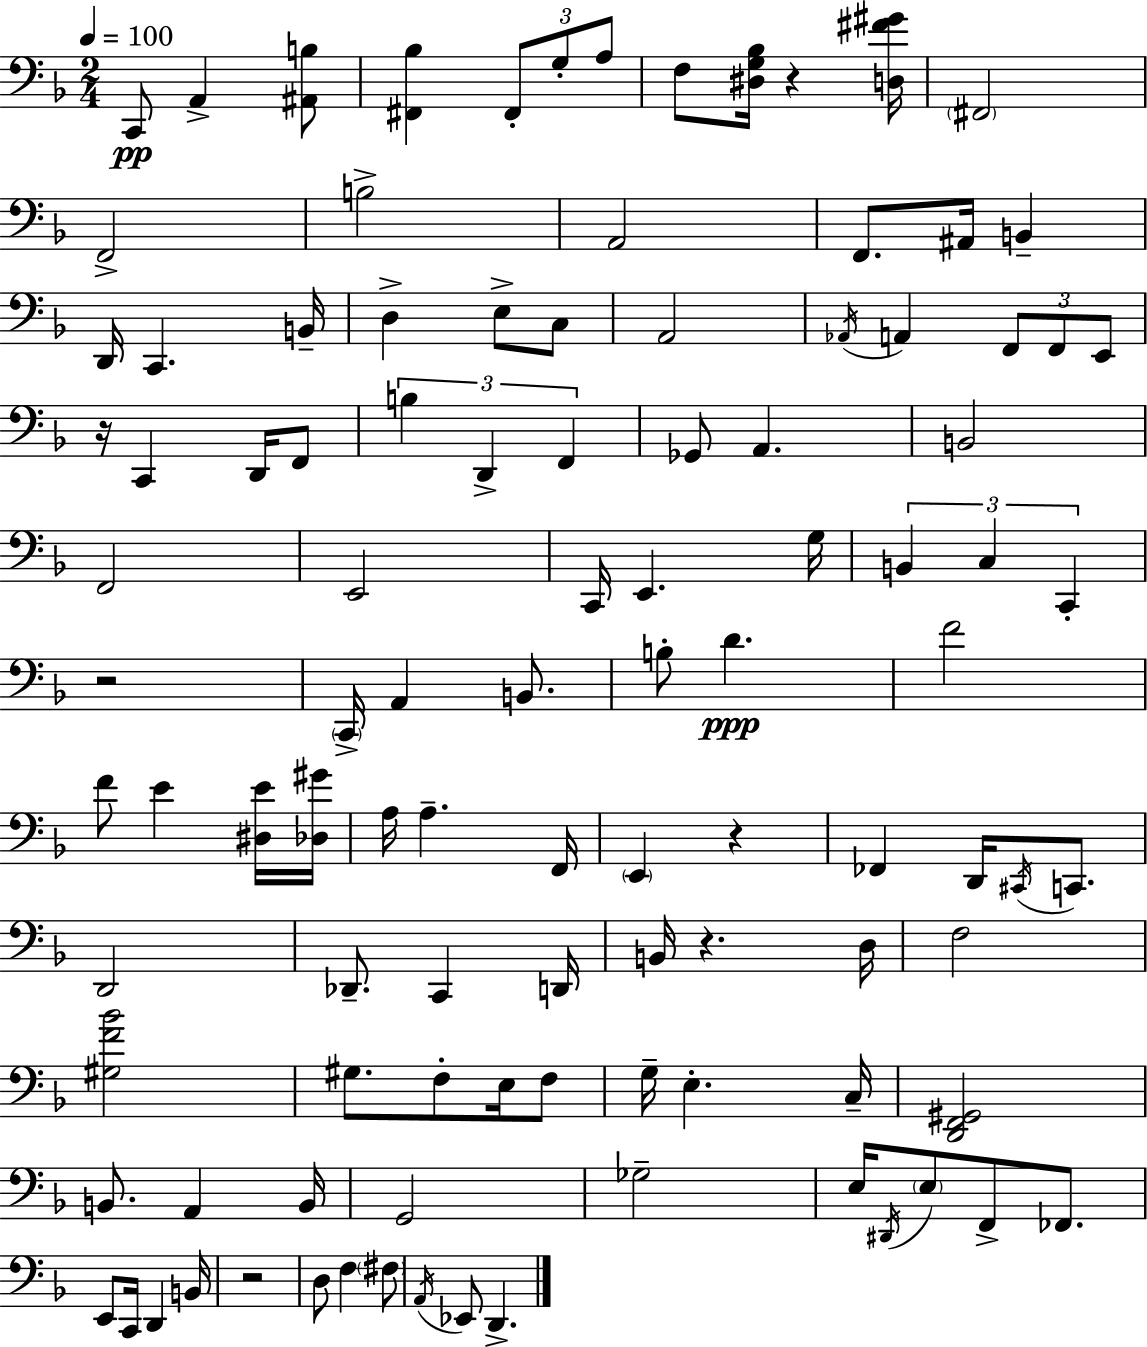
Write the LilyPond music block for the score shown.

{
  \clef bass
  \numericTimeSignature
  \time 2/4
  \key f \major
  \tempo 4 = 100
  c,8\pp a,4-> <ais, b>8 | <fis, bes>4 \tuplet 3/2 { fis,8-. g8-. a8 } | f8 <dis g bes>16 r4 <d fis' gis'>16 | \parenthesize fis,2 | \break f,2-> | b2-> | a,2 | f,8. ais,16 b,4-- | \break d,16 c,4. b,16-- | d4-> e8-> c8 | a,2 | \acciaccatura { aes,16 } a,4 \tuplet 3/2 { f,8 f,8 e,8 } | \break r16 c,4 d,16 f,8 | \tuplet 3/2 { b4 d,4-> f,4 } | ges,8 a,4. | b,2 | \break f,2 | e,2 | c,16 e,4. g16 | \tuplet 3/2 { b,4 c4 c,4-. } | \break r2 | \parenthesize c,16-> a,4 b,8. | b8-. d'4.\ppp | f'2 | \break f'8 e'4 <dis e'>16 <des gis'>16 | a16 a4.-- f,16 | \parenthesize e,4 r4 | fes,4 d,16 \acciaccatura { cis,16 } c,8. | \break d,2 | des,8.-- c,4 d,16 | b,16 r4. d16 | f2 | \break <gis f' bes'>2 | gis8. f8-. e16 f8 | g16-- e4.-. c16-- | <d, f, gis,>2 | \break b,8. a,4 b,16 | g,2 | ges2-- | e16 \acciaccatura { dis,16 } \parenthesize e8 f,8-> fes,8. | \break e,8 c,16 d,4 b,16 | r2 | d8 f4 \parenthesize fis8 | \acciaccatura { a,16 } ees,8 d,4.-> | \break \bar "|."
}